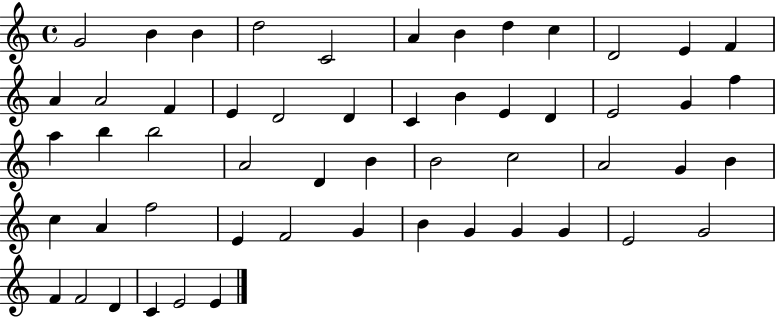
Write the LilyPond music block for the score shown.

{
  \clef treble
  \time 4/4
  \defaultTimeSignature
  \key c \major
  g'2 b'4 b'4 | d''2 c'2 | a'4 b'4 d''4 c''4 | d'2 e'4 f'4 | \break a'4 a'2 f'4 | e'4 d'2 d'4 | c'4 b'4 e'4 d'4 | e'2 g'4 f''4 | \break a''4 b''4 b''2 | a'2 d'4 b'4 | b'2 c''2 | a'2 g'4 b'4 | \break c''4 a'4 f''2 | e'4 f'2 g'4 | b'4 g'4 g'4 g'4 | e'2 g'2 | \break f'4 f'2 d'4 | c'4 e'2 e'4 | \bar "|."
}